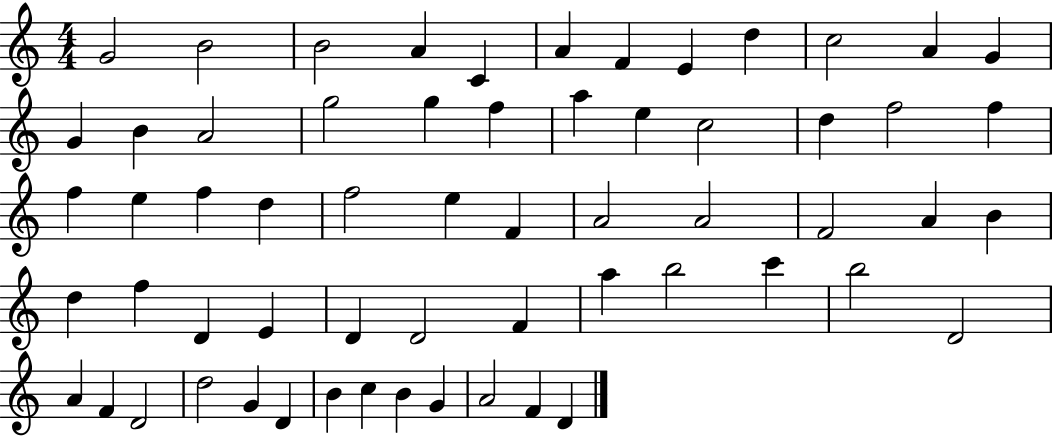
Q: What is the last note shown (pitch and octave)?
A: D4